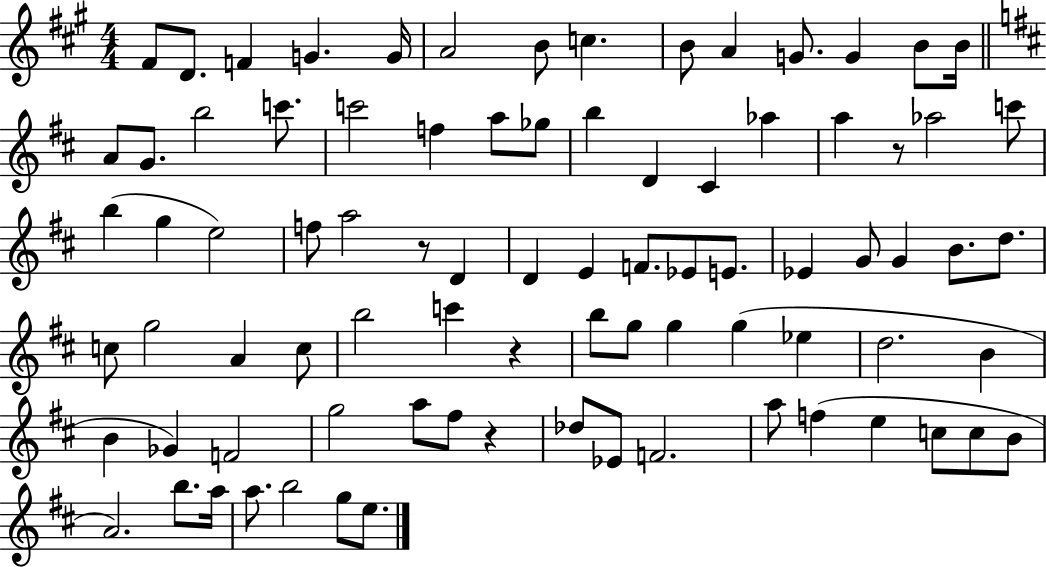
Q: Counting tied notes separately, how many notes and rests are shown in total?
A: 84